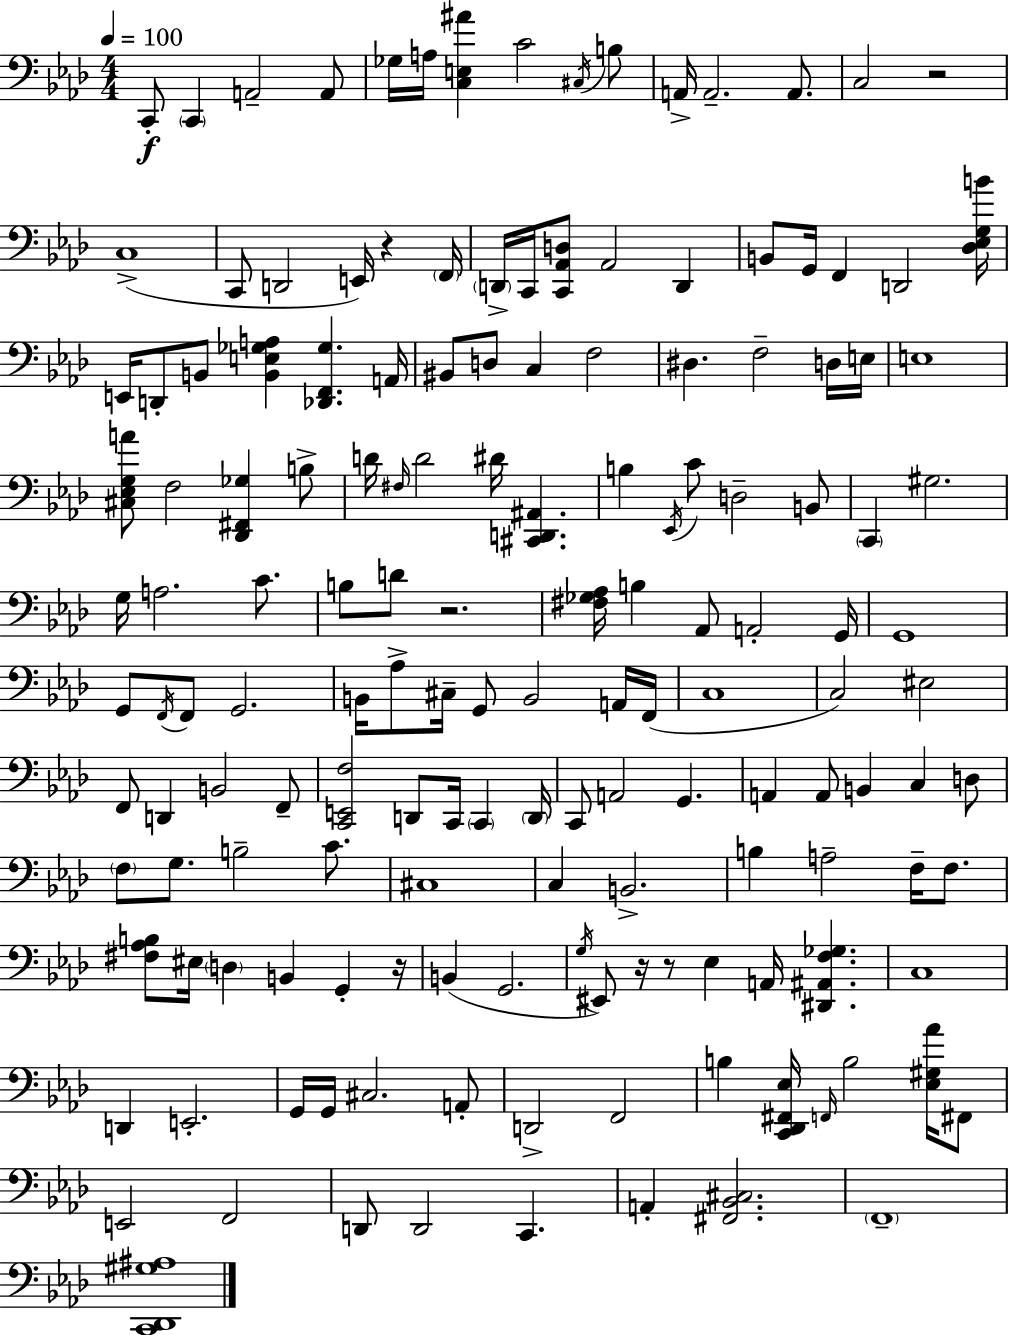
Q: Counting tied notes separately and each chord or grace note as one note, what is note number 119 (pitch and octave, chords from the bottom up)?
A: B2